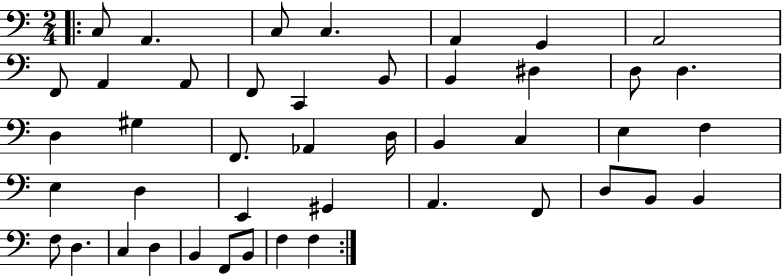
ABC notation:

X:1
T:
M:2/4
L:1/8
K:C clef=bass
|: C, A,,3 | C, C,3 | A,,2 G,,2 | A,,4 |
F,, A,,2 A,, | F,, C,,2 B,, | B,,2 ^D,2 | D, D,3 |
D,2 ^G,2 | F,,3/2 _A,,2 D,/2 | B,,2 C,2 | E,2 F,2 |
E,2 D,2 | E,,2 ^G,,2 | A,,3 F,, | D, B,, B,,2 |
F, D,3 | C,2 D,2 | B,,2 F,, B,, | F,2 F,2 :|